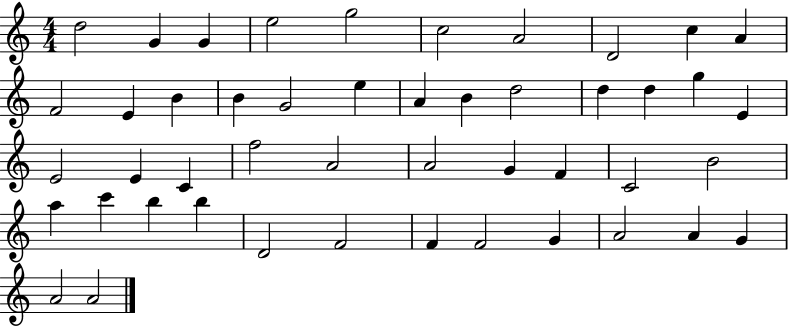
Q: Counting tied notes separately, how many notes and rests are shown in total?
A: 47